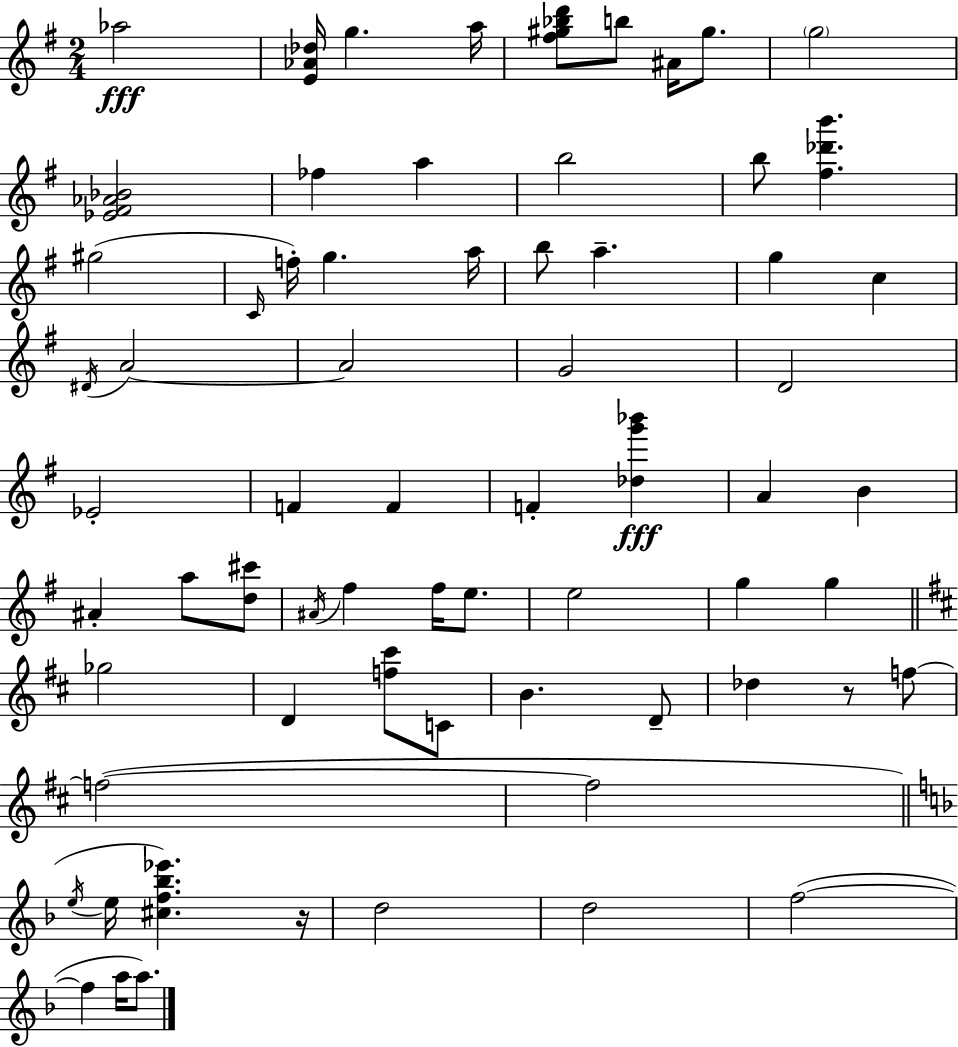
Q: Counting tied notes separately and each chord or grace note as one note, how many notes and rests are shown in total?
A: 67